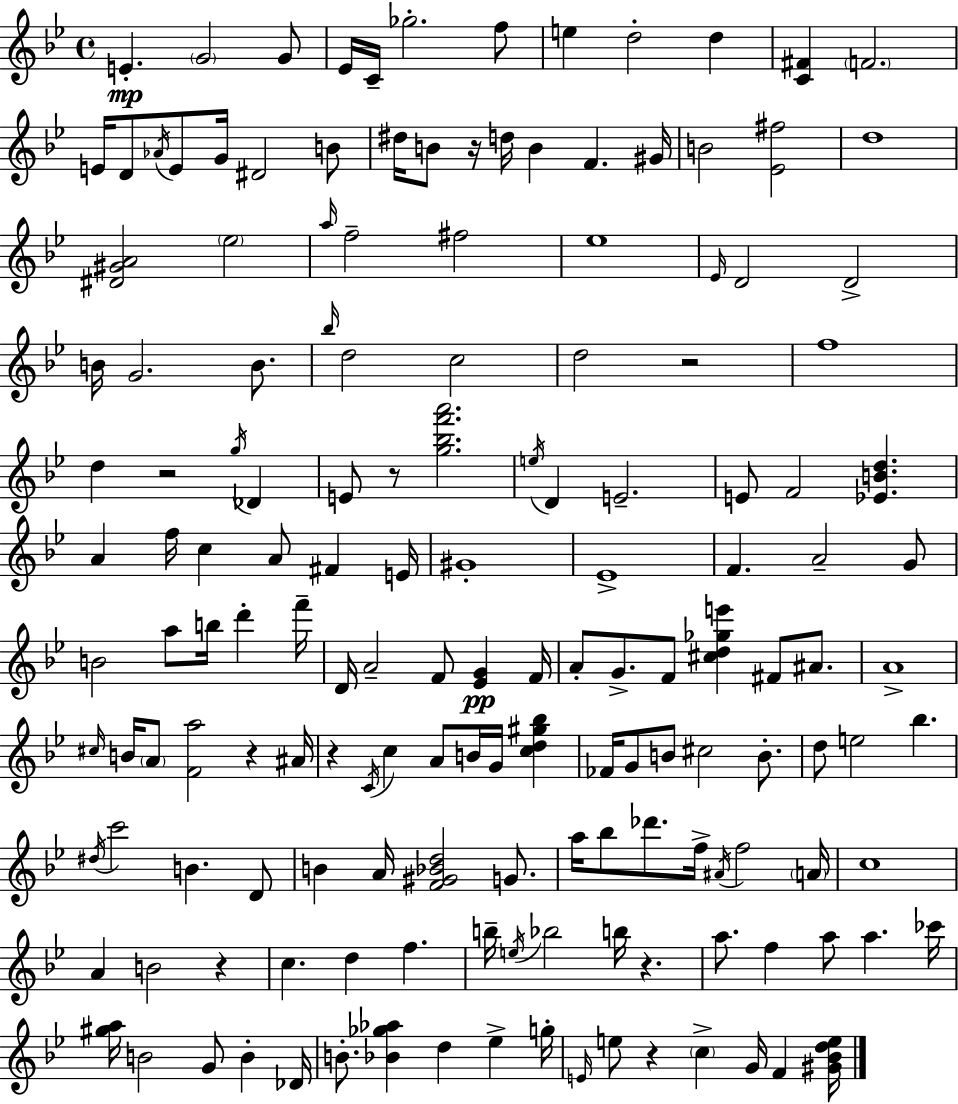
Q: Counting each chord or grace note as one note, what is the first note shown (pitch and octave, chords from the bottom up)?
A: E4